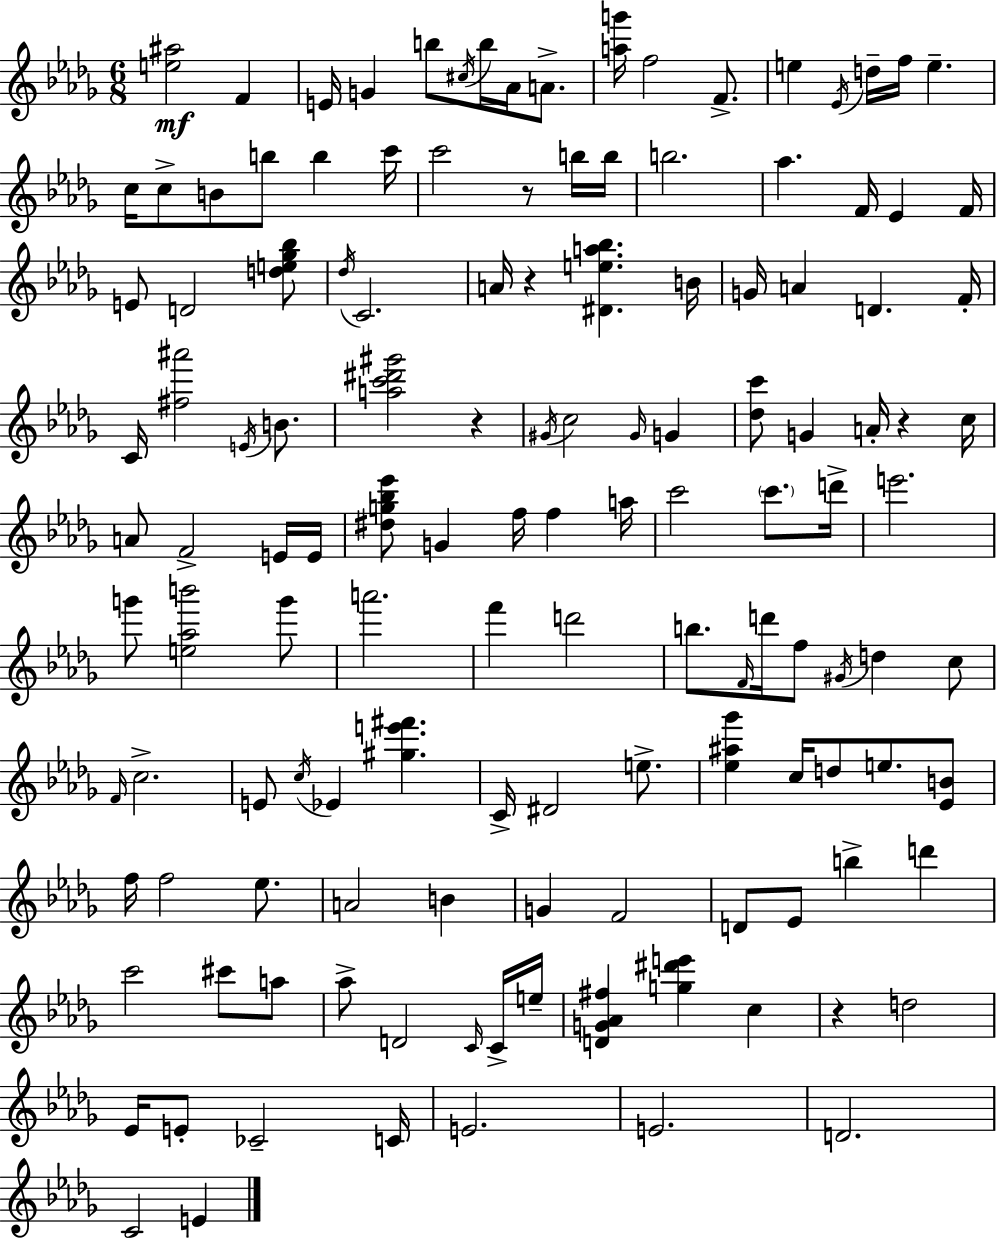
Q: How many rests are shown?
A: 5